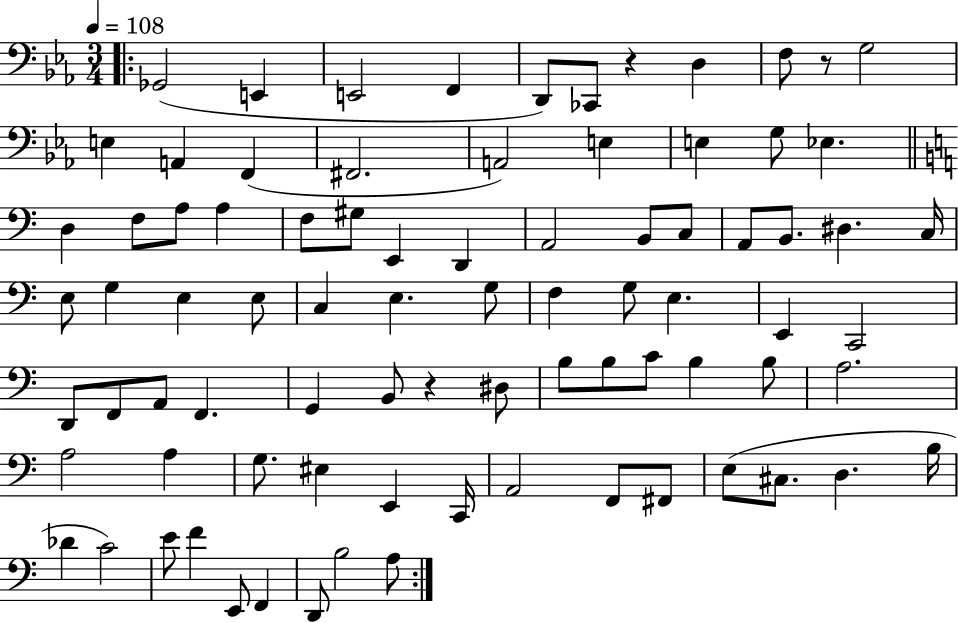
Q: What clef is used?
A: bass